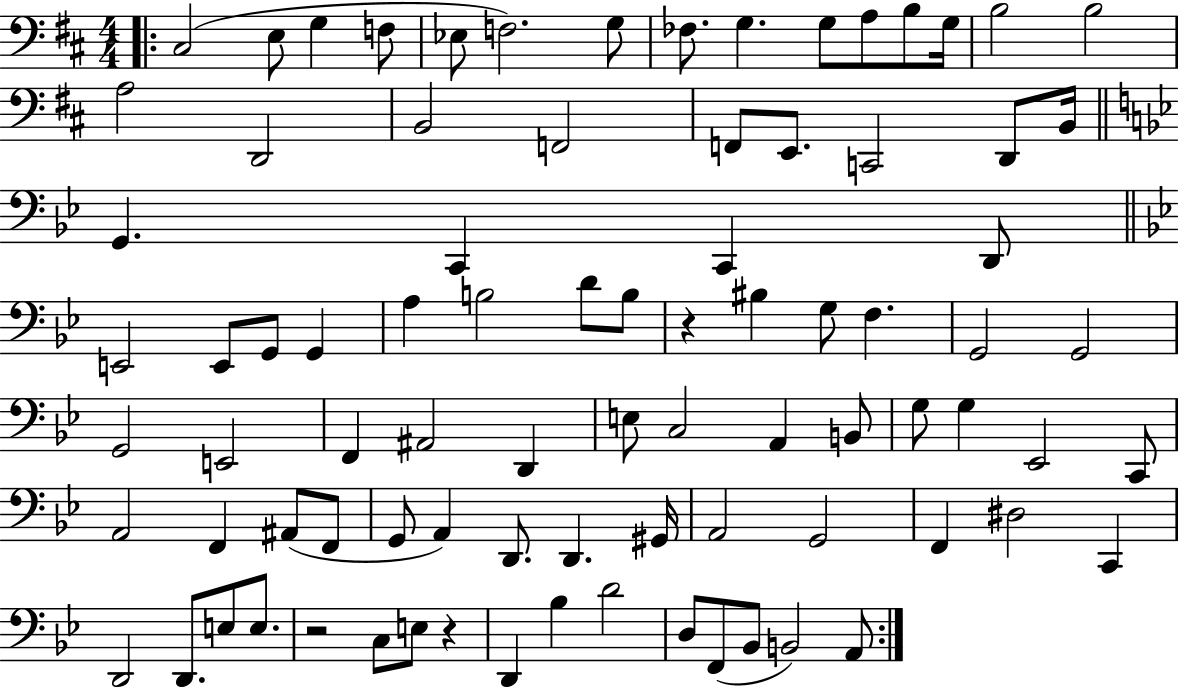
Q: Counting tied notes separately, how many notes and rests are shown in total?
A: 85